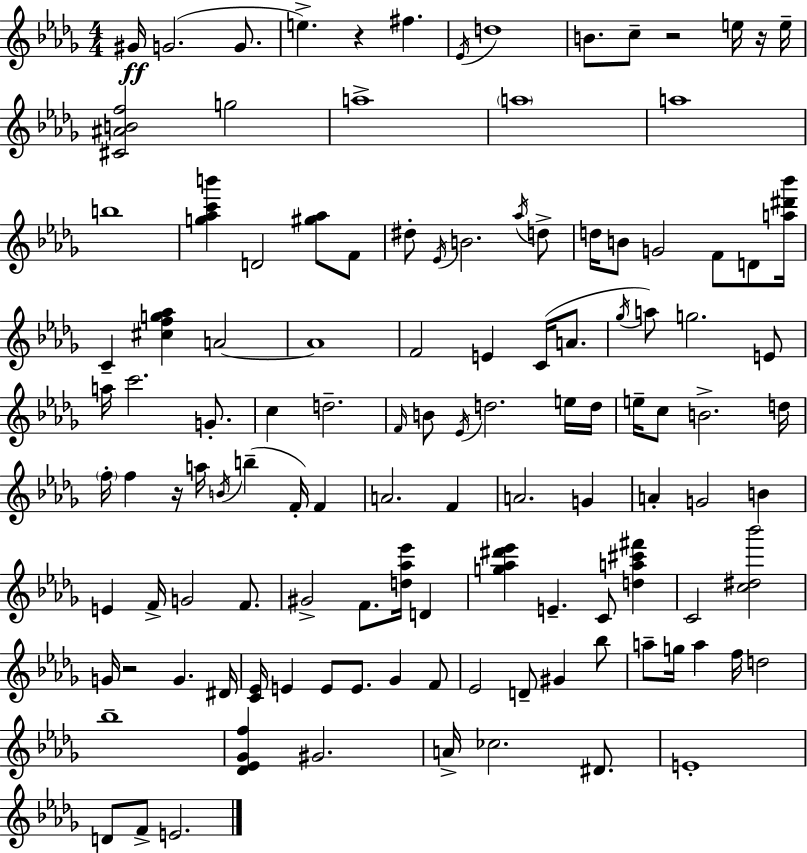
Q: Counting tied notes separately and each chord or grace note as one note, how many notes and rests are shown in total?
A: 120